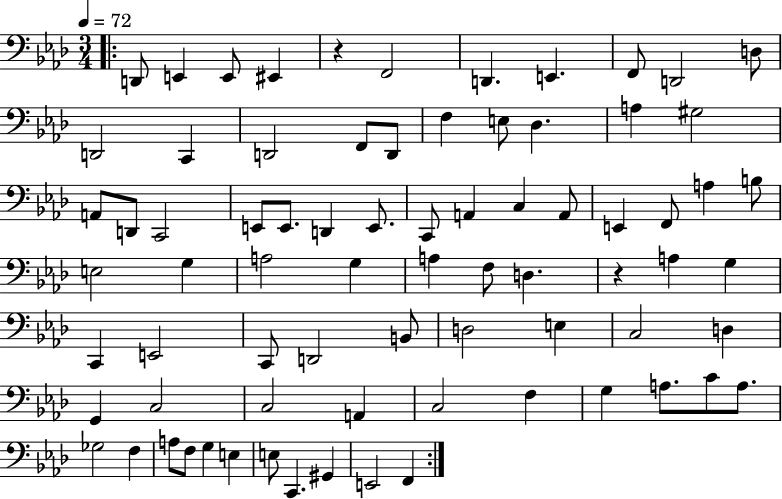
D2/e E2/q E2/e E#2/q R/q F2/h D2/q. E2/q. F2/e D2/h D3/e D2/h C2/q D2/h F2/e D2/e F3/q E3/e Db3/q. A3/q G#3/h A2/e D2/e C2/h E2/e E2/e. D2/q E2/e. C2/e A2/q C3/q A2/e E2/q F2/e A3/q B3/e E3/h G3/q A3/h G3/q A3/q F3/e D3/q. R/q A3/q G3/q C2/q E2/h C2/e D2/h B2/e D3/h E3/q C3/h D3/q G2/q C3/h C3/h A2/q C3/h F3/q G3/q A3/e. C4/e A3/e. Gb3/h F3/q A3/e F3/e G3/q E3/q E3/e C2/q. G#2/q E2/h F2/q